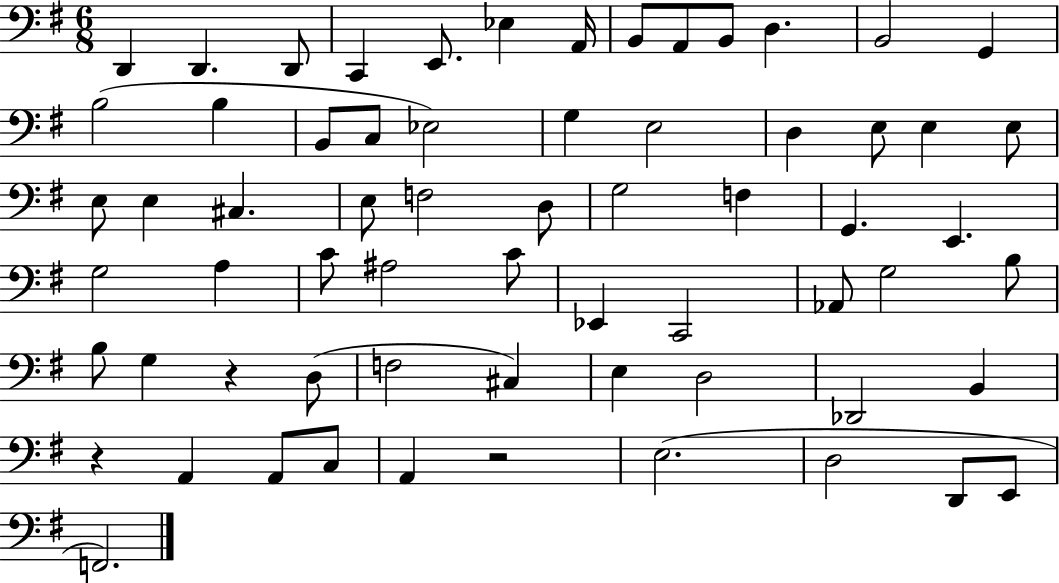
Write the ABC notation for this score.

X:1
T:
M:6/8
L:1/8
K:G clef=bass
D,,2 D,,3 D,, | C,,2 E,,3/2 _E,2 A,,/2 | B,, A,, B,, D,3 | B,,4 G,,2 |
(B,4 B,2 | B,, C, _E,4) | G,2 E,4 | D,2 E, E,2 E, |
E, E,2 ^C,3 | E, =F,4 D, | G,4 =F,2 | G,,3 E,,3 |
G,4 A,2 | C ^A,4 C | _E,,2 C,,4 | _A,, G,4 B, |
B, G,2 z2 (D, | =F,4 ^C,2) | E,2 D,4 | _D,,4 B,,2 |
z2 A,,2 A,, C, | A,,2 z4 | (E,6 | D,4 D,, E,, |
=F,,6) |]